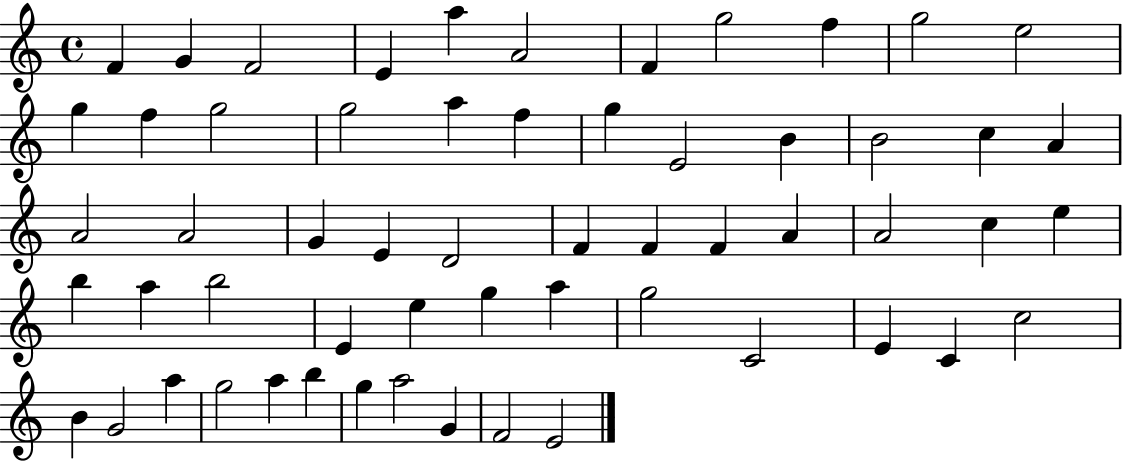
F4/q G4/q F4/h E4/q A5/q A4/h F4/q G5/h F5/q G5/h E5/h G5/q F5/q G5/h G5/h A5/q F5/q G5/q E4/h B4/q B4/h C5/q A4/q A4/h A4/h G4/q E4/q D4/h F4/q F4/q F4/q A4/q A4/h C5/q E5/q B5/q A5/q B5/h E4/q E5/q G5/q A5/q G5/h C4/h E4/q C4/q C5/h B4/q G4/h A5/q G5/h A5/q B5/q G5/q A5/h G4/q F4/h E4/h